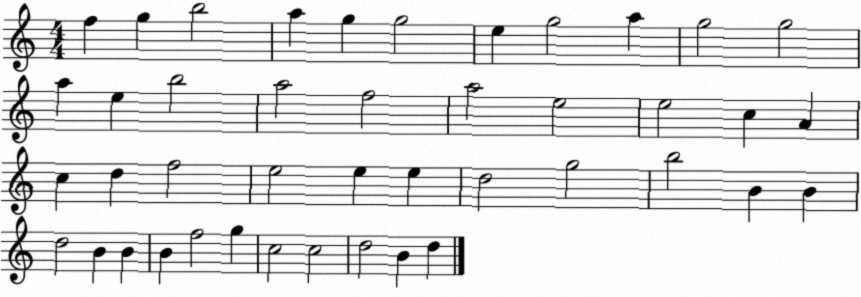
X:1
T:
M:4/4
L:1/8
K:C
f2 g2 b4 | a2 g2 g4 | e2 g4 a2 | g4 g4 |
a2 e2 b4 | a4 f4 | a4 e4 | e4 c2 A2 |
c2 d2 f4 | e4 e2 e2 | d4 g4 | b4 B2 B2 |
d4 B2 B2 | B2 f4 g2 | c4 c4 | d4 B2 d2 |]